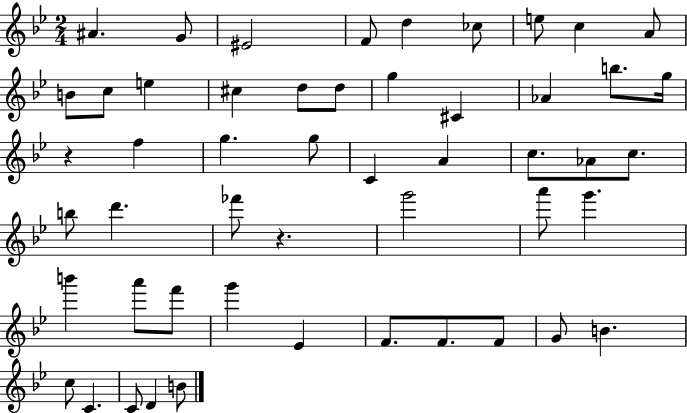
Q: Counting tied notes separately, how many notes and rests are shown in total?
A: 51